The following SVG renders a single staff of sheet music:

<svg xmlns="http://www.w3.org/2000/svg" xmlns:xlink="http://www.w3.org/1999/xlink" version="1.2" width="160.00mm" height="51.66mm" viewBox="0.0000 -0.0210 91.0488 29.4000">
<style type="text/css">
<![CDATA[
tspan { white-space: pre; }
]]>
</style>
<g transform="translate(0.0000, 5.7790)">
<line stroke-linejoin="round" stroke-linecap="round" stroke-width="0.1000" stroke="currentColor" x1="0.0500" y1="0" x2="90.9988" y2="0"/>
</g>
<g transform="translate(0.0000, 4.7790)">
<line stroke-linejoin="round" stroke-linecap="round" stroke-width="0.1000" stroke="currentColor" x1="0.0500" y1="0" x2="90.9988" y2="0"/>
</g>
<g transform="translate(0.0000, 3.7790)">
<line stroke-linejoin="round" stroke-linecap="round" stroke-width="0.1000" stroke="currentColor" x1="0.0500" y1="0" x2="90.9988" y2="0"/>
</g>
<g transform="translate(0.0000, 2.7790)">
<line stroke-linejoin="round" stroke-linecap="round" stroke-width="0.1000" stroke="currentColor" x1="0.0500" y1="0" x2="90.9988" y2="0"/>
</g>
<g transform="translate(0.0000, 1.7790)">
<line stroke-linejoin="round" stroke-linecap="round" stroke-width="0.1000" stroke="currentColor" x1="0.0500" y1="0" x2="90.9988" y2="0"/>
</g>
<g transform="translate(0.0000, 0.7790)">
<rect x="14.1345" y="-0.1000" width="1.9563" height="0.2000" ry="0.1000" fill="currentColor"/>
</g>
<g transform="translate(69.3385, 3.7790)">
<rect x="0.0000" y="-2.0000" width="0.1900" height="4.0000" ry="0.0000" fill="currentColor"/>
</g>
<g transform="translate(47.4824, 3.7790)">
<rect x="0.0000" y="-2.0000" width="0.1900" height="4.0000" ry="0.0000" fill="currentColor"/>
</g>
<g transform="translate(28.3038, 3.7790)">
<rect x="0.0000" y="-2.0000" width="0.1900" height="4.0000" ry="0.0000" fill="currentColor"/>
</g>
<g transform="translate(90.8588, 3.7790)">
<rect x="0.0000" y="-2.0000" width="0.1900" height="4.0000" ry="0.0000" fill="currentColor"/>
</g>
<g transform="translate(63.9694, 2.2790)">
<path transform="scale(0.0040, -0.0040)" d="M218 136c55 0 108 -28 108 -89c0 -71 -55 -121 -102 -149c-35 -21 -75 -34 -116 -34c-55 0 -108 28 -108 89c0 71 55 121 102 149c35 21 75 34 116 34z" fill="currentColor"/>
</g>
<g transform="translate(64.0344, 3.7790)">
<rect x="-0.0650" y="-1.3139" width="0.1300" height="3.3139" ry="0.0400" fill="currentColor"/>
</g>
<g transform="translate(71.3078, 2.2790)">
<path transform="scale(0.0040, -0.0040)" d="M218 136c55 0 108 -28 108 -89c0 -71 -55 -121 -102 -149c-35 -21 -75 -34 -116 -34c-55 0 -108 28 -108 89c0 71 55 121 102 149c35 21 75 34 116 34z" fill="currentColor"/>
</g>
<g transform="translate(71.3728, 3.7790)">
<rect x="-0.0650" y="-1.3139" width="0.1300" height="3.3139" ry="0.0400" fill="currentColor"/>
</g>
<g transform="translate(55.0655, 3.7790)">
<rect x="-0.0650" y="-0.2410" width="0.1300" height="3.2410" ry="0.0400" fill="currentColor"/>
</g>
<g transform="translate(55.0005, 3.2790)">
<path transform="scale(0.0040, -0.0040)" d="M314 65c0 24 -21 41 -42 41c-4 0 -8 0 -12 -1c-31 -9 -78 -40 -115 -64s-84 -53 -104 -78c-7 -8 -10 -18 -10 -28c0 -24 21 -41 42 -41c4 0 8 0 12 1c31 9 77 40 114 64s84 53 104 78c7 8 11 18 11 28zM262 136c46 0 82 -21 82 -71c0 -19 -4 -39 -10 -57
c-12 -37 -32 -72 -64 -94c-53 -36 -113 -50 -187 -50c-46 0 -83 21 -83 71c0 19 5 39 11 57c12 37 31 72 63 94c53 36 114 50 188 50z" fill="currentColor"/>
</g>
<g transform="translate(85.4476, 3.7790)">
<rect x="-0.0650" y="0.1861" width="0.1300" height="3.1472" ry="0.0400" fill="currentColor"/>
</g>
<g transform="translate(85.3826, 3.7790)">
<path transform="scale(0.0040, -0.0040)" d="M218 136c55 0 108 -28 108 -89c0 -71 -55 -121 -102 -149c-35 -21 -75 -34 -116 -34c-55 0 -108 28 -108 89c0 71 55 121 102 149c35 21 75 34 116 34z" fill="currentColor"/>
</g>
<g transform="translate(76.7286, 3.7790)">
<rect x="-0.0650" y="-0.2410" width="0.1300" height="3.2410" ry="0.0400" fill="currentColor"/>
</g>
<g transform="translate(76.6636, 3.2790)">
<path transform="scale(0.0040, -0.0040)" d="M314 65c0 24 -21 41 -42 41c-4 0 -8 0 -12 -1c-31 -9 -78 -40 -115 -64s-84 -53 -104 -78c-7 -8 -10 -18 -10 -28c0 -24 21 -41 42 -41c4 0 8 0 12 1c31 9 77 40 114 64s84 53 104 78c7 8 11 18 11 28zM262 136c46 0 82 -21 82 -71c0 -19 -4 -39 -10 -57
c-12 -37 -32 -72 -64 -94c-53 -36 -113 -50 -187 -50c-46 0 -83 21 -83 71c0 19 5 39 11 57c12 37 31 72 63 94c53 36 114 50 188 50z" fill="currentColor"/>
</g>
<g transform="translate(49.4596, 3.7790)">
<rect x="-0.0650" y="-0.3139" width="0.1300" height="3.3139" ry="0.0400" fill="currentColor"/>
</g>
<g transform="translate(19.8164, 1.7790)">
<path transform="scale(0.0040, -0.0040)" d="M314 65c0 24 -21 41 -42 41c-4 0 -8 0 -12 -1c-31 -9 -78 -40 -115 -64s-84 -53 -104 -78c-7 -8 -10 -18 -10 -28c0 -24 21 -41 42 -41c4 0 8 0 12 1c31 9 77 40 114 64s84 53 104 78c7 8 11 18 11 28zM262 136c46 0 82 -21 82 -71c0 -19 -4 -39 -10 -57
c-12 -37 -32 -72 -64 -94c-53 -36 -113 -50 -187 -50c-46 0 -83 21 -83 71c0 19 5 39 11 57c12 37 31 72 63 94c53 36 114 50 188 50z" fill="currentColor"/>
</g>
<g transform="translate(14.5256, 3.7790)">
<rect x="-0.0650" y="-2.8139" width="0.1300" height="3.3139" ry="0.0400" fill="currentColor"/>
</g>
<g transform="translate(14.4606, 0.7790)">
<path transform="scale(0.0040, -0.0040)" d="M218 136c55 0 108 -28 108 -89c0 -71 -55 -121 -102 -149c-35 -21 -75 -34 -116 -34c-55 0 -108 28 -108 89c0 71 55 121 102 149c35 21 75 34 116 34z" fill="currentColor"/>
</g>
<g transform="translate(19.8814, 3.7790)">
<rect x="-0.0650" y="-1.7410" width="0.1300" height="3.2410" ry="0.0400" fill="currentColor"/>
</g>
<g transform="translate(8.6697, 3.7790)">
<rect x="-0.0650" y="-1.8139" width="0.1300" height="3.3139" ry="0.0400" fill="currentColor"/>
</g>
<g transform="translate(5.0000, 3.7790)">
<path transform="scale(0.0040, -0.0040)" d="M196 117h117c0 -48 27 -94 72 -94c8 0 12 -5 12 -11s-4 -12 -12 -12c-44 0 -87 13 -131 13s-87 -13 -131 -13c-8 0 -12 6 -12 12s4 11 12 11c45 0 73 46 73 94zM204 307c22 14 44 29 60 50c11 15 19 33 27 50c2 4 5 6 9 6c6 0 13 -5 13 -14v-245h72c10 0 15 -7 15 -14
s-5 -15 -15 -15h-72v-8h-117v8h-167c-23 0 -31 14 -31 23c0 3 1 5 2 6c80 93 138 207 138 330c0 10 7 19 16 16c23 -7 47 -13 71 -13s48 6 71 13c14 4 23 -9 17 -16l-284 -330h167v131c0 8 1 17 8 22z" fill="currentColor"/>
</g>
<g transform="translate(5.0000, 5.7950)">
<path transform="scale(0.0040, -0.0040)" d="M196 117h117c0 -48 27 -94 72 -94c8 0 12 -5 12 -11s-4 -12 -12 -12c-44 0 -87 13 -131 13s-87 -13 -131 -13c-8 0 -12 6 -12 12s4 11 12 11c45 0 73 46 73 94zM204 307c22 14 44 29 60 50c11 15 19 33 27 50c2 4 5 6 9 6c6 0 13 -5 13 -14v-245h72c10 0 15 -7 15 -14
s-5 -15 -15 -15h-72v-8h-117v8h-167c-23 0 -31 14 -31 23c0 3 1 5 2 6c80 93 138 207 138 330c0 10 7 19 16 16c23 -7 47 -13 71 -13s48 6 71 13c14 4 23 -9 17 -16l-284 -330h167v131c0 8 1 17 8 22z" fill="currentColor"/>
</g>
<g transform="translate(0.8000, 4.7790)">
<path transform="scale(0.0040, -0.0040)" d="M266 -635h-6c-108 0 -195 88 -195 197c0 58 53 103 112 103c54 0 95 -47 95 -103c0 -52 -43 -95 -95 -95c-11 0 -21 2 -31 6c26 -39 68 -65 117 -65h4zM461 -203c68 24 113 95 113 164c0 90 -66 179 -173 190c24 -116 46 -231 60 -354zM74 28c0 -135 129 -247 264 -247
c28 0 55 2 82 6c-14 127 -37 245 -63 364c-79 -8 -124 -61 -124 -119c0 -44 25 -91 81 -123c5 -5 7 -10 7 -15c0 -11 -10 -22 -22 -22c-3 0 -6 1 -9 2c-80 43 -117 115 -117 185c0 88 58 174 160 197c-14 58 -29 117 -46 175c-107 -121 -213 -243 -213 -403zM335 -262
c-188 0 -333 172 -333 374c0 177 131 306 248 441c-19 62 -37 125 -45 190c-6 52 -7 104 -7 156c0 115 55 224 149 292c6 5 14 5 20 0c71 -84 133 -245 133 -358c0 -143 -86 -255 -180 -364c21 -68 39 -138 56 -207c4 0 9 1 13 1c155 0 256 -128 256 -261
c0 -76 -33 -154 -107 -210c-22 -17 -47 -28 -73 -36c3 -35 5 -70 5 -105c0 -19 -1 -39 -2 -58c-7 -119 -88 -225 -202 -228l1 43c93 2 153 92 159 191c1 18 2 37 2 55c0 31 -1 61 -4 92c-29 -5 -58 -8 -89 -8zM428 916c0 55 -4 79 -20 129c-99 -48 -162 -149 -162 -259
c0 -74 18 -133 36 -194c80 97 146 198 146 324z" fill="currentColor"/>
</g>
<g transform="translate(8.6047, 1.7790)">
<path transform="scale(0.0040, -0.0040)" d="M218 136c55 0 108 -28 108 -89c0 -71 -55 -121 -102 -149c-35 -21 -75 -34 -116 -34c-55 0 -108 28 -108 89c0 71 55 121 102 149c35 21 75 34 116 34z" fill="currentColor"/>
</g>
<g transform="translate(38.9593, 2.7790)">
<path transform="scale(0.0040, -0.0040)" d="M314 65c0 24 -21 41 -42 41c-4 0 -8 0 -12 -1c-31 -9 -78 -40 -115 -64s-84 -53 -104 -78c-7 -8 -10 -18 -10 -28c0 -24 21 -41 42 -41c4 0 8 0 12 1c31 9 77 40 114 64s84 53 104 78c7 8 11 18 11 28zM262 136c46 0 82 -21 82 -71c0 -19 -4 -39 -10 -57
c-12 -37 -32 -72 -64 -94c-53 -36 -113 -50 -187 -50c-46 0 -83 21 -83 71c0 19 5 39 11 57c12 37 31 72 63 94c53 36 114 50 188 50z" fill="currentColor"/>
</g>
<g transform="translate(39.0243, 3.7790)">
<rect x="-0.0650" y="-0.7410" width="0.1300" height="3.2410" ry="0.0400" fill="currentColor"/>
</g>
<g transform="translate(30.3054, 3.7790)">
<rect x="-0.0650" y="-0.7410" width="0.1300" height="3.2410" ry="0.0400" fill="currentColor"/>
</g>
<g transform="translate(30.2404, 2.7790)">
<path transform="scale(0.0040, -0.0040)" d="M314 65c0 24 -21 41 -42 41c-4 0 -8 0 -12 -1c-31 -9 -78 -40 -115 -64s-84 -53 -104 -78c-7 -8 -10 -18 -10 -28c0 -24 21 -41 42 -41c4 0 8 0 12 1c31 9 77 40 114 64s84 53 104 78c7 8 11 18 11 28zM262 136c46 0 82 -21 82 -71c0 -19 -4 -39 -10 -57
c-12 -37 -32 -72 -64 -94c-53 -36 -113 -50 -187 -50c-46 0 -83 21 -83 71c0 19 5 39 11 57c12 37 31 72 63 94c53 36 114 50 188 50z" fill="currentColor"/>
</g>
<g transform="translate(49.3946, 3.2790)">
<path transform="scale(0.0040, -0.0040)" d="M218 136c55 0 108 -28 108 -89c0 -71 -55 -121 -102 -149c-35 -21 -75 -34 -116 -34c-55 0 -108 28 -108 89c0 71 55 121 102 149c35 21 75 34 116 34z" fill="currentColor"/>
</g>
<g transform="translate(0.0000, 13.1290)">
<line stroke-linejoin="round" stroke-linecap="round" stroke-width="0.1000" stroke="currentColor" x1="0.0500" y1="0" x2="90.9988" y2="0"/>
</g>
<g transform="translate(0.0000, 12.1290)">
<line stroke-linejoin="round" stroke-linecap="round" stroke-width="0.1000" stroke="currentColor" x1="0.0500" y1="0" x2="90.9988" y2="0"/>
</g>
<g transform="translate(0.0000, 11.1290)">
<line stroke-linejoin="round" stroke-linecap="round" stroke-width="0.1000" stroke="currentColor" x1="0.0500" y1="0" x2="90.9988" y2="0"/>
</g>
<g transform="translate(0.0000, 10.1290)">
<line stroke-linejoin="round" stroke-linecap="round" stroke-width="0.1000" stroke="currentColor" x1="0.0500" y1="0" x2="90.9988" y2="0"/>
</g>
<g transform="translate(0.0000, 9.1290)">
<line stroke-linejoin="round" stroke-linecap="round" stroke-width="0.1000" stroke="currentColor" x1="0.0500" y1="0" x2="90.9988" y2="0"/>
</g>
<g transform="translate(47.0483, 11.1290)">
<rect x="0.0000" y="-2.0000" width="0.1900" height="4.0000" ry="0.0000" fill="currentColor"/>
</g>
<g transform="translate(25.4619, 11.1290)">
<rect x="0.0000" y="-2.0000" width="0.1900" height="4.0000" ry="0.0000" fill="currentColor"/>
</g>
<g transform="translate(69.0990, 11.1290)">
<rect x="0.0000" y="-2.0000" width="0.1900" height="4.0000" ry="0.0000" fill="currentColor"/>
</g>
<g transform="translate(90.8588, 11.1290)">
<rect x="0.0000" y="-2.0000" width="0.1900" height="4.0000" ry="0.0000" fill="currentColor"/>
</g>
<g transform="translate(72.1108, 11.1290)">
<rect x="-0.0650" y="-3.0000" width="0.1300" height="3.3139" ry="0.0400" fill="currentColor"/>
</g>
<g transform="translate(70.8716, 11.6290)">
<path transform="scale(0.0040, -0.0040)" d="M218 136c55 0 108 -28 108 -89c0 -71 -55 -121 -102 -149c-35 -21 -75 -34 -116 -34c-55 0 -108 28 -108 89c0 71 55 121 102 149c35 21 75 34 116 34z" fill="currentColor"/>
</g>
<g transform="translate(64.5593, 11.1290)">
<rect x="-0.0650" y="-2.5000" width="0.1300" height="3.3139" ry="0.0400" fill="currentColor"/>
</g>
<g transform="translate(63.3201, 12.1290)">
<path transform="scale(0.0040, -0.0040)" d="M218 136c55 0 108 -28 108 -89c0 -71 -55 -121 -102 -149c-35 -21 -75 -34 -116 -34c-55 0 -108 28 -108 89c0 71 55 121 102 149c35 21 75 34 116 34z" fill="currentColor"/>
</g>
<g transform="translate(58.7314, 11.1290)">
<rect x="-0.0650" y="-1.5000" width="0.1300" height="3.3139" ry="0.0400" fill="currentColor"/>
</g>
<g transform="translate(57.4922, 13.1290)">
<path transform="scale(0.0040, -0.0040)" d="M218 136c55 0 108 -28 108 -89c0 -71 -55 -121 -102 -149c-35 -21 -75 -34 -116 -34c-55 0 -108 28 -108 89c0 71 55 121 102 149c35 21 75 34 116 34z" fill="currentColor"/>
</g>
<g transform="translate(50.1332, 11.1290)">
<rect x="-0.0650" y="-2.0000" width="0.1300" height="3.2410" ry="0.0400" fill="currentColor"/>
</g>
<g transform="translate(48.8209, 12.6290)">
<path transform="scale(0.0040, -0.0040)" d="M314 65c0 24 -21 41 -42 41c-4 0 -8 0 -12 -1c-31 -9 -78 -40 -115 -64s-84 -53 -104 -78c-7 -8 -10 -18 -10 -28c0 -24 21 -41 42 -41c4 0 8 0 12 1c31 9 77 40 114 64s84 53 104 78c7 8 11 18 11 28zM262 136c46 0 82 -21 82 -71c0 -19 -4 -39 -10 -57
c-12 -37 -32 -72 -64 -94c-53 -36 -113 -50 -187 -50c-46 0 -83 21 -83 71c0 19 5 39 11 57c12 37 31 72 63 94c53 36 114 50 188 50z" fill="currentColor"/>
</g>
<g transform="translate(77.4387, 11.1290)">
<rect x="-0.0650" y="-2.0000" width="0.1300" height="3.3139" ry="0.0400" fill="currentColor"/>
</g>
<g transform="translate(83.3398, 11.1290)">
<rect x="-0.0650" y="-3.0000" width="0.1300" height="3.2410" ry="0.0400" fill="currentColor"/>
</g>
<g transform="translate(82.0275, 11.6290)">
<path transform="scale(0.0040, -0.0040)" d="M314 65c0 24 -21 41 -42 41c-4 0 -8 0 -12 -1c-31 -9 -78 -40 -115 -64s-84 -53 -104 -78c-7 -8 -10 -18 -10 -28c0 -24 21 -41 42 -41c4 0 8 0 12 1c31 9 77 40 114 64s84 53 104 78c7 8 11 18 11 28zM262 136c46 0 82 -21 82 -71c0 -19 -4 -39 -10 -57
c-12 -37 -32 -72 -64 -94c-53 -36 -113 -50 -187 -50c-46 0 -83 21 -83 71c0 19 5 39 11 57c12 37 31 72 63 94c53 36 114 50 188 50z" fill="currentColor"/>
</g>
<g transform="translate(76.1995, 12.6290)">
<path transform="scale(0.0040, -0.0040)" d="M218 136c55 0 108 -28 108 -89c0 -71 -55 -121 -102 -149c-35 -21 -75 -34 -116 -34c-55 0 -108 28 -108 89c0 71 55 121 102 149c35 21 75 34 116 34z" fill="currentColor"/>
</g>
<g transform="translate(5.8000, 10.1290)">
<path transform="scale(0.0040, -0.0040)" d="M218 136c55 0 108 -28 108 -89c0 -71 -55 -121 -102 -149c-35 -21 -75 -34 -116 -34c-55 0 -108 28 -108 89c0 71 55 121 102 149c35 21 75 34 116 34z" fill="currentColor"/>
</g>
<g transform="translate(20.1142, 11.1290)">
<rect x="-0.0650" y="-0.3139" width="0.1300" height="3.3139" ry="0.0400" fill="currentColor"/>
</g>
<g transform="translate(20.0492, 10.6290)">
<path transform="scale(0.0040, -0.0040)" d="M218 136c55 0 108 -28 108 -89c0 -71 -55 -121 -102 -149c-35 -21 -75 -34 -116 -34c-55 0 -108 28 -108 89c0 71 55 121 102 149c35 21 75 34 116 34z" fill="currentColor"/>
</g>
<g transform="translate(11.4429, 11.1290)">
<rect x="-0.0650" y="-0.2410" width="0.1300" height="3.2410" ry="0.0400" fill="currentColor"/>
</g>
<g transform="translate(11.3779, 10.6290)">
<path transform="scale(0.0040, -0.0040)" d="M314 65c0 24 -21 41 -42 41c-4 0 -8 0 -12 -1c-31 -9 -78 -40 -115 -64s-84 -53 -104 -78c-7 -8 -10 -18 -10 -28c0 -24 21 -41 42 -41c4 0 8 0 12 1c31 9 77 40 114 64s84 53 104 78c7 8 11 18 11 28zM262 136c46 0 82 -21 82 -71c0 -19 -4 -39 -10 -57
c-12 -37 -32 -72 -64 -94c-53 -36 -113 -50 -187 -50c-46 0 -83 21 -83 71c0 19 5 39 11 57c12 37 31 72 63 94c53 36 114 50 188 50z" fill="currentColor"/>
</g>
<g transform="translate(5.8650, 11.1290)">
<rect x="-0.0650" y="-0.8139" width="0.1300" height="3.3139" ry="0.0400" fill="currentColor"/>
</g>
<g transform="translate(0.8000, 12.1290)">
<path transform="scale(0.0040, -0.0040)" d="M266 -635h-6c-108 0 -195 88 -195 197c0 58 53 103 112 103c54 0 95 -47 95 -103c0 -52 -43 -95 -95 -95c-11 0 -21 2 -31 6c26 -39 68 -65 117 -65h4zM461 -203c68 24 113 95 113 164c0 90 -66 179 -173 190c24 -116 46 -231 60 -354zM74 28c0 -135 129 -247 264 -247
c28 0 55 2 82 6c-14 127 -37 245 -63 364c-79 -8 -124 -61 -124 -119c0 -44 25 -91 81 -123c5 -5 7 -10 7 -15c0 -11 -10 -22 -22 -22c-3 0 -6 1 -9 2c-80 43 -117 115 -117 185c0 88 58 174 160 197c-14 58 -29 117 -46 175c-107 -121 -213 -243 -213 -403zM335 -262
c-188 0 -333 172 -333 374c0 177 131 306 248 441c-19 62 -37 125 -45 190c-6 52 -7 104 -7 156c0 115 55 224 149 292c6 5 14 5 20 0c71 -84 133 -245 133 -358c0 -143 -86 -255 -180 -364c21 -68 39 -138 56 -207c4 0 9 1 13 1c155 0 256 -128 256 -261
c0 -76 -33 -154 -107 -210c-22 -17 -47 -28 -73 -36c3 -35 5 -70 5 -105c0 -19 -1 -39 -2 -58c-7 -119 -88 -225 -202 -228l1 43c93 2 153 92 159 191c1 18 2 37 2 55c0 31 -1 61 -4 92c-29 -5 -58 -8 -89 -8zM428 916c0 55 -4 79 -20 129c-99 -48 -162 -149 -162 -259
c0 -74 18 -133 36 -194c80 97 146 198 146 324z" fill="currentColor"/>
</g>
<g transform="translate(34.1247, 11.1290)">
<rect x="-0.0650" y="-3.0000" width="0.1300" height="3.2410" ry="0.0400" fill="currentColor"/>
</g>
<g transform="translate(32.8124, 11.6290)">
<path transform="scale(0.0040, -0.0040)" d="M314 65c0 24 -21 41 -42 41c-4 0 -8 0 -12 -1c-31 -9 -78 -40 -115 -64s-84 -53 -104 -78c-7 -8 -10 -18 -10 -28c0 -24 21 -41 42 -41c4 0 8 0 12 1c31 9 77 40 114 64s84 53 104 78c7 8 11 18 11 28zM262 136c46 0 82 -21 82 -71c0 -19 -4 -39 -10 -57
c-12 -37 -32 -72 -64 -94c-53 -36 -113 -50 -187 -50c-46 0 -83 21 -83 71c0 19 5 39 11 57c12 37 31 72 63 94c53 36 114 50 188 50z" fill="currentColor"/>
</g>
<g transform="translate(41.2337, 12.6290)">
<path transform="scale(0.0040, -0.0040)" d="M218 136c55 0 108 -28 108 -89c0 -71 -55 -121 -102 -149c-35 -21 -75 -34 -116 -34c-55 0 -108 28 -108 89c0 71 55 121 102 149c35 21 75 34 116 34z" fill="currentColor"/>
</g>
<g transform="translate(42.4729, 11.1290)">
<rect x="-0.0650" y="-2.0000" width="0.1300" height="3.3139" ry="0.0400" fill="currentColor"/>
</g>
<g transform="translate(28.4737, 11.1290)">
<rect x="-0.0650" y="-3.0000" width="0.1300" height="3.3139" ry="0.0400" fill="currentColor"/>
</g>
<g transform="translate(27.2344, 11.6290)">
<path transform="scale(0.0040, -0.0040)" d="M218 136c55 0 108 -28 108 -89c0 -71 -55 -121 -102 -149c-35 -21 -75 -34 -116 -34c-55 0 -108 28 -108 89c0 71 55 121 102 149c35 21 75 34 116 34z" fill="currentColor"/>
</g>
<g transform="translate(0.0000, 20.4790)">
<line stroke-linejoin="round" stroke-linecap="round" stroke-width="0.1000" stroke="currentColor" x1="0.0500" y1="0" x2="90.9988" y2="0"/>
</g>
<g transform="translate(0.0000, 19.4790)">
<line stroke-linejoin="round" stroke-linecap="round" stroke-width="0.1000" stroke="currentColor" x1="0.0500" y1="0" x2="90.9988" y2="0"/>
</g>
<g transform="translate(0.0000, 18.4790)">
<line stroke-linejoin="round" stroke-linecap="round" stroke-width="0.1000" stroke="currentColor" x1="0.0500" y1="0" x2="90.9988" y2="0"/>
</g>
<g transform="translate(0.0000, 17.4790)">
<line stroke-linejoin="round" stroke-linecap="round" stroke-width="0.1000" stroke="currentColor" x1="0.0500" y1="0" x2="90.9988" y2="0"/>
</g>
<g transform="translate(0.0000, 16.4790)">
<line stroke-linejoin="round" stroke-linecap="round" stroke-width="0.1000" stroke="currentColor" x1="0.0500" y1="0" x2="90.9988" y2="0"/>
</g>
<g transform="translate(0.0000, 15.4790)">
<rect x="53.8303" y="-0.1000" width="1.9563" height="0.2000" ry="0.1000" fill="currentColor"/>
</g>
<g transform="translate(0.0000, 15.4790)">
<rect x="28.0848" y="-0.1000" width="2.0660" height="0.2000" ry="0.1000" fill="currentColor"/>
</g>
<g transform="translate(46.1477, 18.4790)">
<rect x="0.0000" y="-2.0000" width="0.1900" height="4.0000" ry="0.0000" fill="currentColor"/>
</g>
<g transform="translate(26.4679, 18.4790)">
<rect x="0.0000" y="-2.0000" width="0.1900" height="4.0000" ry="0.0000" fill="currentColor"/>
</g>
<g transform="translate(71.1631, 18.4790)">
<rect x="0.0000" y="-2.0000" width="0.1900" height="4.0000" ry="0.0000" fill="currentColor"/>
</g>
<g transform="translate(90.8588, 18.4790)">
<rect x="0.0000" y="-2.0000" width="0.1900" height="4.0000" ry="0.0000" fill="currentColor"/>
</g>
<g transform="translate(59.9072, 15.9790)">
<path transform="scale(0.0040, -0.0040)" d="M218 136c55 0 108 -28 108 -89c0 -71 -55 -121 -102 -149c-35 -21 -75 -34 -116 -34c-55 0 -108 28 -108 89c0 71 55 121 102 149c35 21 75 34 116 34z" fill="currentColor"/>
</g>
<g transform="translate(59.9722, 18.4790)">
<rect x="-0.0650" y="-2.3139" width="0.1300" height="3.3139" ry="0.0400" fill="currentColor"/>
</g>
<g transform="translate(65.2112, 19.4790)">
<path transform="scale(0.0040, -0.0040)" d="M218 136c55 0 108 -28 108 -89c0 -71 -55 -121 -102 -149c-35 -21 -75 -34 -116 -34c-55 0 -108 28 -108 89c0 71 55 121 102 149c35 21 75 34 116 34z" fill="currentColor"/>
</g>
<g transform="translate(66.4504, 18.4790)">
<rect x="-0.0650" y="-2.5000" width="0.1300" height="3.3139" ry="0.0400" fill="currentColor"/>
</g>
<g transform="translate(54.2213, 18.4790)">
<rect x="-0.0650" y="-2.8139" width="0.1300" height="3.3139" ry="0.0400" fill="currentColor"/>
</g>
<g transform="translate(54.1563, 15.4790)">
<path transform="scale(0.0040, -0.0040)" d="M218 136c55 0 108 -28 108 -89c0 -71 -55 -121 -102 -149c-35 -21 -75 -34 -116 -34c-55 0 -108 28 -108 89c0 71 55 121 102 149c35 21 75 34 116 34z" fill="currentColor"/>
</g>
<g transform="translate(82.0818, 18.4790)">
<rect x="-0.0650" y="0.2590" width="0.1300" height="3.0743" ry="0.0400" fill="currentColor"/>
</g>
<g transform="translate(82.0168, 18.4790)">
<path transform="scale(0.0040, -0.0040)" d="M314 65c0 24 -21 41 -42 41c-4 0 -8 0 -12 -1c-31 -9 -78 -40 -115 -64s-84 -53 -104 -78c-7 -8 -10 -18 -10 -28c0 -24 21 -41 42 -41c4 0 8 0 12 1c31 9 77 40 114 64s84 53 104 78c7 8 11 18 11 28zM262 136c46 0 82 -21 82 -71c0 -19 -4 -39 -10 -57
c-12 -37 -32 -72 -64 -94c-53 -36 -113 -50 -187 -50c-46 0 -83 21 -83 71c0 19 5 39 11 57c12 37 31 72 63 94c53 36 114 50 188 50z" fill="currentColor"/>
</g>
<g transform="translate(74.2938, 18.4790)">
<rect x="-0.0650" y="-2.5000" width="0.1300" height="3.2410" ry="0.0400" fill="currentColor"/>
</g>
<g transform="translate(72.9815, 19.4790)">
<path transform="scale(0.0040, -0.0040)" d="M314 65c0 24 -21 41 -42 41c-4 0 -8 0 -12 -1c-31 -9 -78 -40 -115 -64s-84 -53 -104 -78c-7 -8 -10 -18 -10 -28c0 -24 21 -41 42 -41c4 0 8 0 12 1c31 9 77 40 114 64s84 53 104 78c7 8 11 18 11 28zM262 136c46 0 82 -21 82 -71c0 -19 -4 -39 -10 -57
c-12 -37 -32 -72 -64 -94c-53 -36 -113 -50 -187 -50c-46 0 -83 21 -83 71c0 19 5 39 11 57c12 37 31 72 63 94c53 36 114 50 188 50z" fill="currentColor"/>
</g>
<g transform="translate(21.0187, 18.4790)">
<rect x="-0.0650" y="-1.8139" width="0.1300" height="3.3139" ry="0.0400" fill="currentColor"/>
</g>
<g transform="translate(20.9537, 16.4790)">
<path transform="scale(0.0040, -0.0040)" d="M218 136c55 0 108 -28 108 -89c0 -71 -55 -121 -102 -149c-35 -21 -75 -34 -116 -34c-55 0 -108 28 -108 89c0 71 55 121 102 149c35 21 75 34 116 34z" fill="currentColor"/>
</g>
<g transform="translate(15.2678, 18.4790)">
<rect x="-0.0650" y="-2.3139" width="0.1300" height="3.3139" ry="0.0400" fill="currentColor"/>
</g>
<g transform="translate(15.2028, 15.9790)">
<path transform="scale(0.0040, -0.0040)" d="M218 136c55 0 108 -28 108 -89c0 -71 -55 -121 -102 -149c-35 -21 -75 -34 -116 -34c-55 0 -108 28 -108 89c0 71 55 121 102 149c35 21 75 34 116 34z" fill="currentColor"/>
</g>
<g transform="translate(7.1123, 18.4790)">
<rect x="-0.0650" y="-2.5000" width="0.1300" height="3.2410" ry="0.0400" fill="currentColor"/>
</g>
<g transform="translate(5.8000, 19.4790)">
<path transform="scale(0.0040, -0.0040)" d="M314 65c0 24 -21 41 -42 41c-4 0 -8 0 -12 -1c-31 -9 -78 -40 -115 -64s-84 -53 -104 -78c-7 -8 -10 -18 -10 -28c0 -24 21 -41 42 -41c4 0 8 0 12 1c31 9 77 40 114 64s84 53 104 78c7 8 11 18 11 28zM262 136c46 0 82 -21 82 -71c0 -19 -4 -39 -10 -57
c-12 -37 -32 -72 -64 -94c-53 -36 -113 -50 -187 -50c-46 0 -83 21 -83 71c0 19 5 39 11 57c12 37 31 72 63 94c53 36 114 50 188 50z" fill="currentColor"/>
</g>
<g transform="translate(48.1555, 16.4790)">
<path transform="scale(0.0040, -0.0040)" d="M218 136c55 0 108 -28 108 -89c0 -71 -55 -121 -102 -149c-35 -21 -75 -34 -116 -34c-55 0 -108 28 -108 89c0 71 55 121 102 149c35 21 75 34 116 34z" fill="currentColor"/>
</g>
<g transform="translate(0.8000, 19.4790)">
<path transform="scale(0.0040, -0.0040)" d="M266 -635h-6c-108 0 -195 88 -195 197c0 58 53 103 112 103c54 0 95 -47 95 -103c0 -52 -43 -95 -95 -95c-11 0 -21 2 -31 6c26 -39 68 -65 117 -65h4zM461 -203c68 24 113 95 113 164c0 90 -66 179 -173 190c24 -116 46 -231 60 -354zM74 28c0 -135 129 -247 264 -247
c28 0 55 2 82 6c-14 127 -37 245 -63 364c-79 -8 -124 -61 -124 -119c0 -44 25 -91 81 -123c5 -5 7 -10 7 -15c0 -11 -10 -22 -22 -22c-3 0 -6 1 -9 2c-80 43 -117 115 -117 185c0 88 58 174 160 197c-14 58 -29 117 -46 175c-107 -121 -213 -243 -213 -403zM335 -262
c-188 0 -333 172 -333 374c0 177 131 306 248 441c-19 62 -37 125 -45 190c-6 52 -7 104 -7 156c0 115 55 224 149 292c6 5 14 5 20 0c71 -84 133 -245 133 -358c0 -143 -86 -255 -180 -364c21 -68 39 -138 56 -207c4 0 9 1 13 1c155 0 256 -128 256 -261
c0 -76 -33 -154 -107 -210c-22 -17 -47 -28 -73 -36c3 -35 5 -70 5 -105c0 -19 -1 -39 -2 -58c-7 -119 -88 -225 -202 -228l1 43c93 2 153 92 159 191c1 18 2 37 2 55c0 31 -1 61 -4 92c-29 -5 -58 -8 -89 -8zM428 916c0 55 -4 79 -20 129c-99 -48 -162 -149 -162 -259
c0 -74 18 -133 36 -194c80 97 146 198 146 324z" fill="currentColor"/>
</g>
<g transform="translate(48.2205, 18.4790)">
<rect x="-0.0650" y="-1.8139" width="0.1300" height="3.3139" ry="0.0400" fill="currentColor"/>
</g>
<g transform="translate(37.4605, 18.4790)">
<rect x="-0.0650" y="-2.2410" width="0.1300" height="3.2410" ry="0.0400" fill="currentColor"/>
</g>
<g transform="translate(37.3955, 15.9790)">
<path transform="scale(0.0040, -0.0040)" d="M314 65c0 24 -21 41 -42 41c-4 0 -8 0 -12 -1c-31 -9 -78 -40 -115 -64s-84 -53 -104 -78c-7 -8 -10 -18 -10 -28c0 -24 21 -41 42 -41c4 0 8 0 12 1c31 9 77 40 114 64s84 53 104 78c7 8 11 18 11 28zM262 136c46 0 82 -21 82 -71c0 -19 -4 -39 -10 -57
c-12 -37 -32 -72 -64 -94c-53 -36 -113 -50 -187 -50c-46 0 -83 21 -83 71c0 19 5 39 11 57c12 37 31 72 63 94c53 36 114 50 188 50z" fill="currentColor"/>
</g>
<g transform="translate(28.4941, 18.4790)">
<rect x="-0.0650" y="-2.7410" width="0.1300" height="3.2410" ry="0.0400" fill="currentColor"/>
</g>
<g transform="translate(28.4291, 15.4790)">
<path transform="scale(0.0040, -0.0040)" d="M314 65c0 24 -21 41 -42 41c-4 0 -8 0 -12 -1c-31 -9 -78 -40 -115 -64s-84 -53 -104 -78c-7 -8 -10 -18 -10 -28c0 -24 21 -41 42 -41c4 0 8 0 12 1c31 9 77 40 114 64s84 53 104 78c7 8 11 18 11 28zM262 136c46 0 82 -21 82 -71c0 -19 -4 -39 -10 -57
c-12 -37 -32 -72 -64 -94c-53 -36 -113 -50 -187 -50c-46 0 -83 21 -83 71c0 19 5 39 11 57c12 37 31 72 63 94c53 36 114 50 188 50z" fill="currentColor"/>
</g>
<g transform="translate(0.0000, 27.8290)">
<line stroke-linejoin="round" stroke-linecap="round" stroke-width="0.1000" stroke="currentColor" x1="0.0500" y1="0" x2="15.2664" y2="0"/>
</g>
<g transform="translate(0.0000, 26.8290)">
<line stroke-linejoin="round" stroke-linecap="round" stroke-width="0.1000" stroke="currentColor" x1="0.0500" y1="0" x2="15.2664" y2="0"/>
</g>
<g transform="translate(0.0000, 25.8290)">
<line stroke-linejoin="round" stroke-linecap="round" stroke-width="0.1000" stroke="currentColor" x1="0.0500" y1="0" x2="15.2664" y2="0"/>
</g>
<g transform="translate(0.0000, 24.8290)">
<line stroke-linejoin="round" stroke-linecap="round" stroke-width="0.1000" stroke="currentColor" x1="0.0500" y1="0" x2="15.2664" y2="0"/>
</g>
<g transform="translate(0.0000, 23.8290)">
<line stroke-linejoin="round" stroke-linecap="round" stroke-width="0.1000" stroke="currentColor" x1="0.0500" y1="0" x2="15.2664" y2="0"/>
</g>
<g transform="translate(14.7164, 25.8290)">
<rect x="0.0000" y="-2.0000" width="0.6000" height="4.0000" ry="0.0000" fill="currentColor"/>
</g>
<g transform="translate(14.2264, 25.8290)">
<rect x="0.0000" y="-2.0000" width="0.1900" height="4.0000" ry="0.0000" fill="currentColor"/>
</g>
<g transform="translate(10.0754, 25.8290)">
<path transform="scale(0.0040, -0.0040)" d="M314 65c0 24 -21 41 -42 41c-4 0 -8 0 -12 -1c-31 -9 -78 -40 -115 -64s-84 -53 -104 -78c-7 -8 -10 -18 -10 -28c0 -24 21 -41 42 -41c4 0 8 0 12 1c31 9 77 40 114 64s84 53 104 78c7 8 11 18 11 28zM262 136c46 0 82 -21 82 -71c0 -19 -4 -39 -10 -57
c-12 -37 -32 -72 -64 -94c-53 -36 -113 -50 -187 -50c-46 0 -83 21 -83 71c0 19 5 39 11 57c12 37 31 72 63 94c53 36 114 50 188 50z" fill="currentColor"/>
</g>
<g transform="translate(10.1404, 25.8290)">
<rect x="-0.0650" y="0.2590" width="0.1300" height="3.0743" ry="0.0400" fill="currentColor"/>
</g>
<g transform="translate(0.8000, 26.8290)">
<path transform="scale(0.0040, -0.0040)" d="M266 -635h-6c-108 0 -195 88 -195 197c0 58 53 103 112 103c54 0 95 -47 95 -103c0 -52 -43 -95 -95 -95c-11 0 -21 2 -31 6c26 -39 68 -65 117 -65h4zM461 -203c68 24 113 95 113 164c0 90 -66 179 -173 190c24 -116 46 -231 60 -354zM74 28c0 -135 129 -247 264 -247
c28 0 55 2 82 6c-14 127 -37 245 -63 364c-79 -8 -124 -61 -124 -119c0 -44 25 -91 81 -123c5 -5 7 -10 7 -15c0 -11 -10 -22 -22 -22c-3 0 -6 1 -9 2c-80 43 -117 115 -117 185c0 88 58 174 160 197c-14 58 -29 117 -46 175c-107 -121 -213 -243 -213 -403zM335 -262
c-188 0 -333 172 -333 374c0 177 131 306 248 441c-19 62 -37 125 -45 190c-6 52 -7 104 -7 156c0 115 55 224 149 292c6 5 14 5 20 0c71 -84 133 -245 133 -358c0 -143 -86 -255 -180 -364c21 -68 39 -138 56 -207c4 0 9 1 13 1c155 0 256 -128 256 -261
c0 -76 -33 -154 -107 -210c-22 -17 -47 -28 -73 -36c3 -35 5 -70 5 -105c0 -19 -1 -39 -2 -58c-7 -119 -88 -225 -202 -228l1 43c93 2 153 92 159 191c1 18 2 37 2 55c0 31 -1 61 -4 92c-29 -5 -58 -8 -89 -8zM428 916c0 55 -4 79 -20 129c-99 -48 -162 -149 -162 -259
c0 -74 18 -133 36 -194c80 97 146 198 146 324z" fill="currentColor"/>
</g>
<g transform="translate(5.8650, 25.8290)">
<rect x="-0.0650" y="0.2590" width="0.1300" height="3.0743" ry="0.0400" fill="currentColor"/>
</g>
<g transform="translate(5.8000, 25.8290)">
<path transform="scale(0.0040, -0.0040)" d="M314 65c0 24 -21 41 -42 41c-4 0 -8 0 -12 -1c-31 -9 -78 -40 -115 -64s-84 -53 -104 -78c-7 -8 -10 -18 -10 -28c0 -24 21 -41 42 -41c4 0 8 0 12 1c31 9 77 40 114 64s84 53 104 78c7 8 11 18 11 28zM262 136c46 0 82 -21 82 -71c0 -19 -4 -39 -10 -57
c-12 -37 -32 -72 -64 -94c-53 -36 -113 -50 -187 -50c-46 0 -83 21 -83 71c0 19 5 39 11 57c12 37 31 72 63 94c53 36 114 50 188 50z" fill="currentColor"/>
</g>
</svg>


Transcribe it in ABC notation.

X:1
T:
M:4/4
L:1/8
K:C
f2 a2 f4 | d4 d4 | c2 c4 e2 | e2 c4 B2 |
d2 c4 c2 | A2 A4 F2 | F4 E2 G2 | A2 F2 A4 |
G4 g2 f2 | a4 g4 | f2 a2 g2 G2 | G4 B4 |
B4 B4 |]